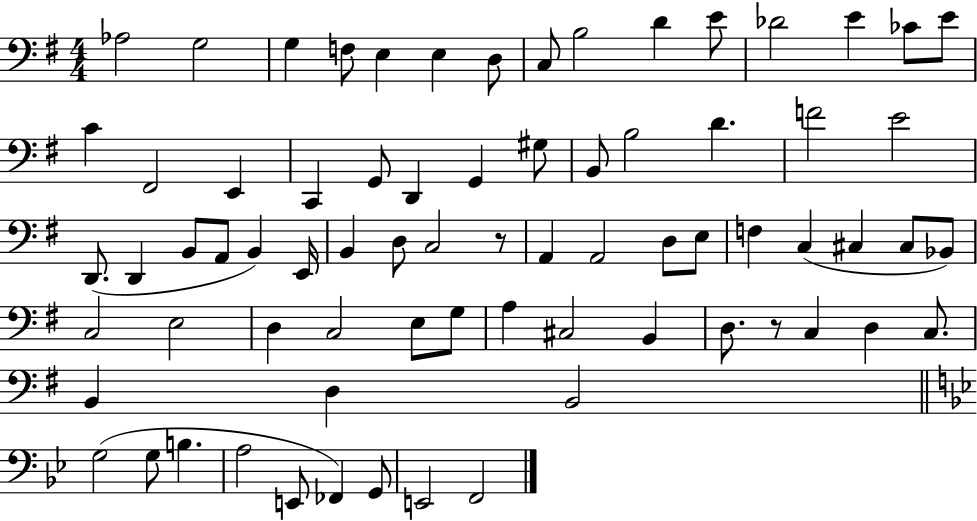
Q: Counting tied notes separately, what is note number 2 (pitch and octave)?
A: G3